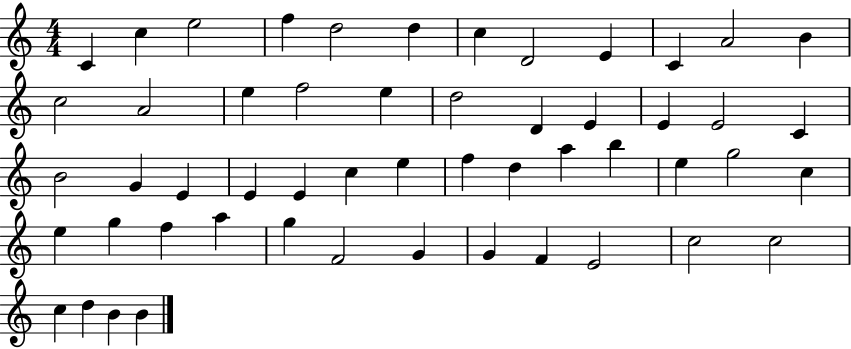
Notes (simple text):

C4/q C5/q E5/h F5/q D5/h D5/q C5/q D4/h E4/q C4/q A4/h B4/q C5/h A4/h E5/q F5/h E5/q D5/h D4/q E4/q E4/q E4/h C4/q B4/h G4/q E4/q E4/q E4/q C5/q E5/q F5/q D5/q A5/q B5/q E5/q G5/h C5/q E5/q G5/q F5/q A5/q G5/q F4/h G4/q G4/q F4/q E4/h C5/h C5/h C5/q D5/q B4/q B4/q